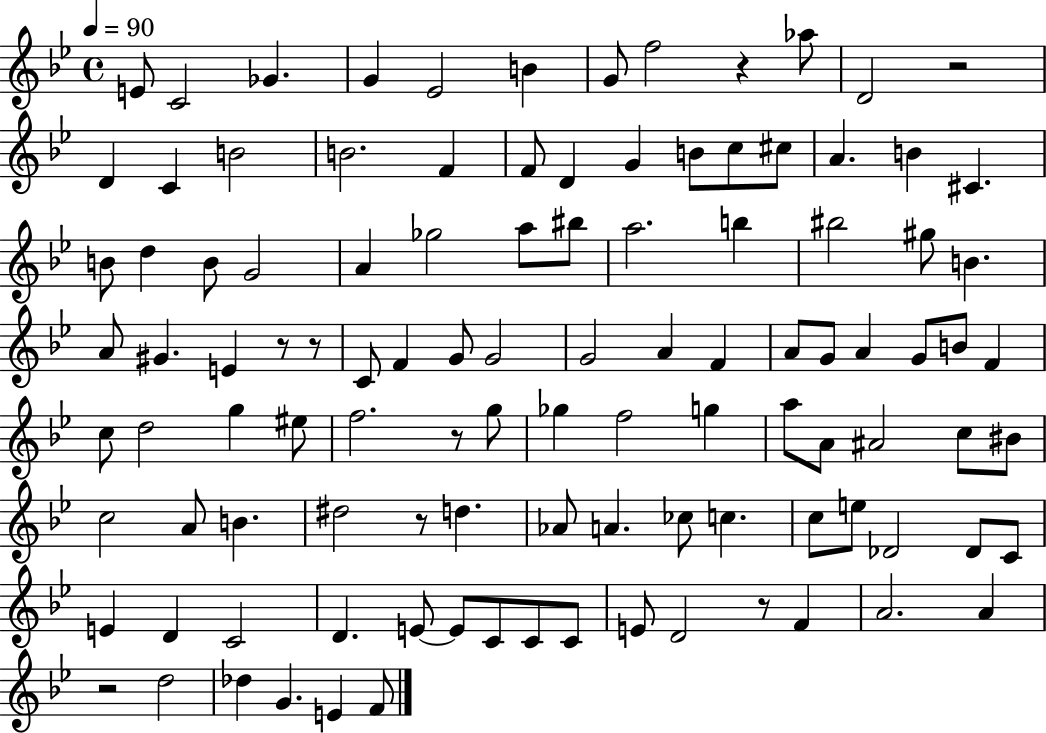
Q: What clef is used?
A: treble